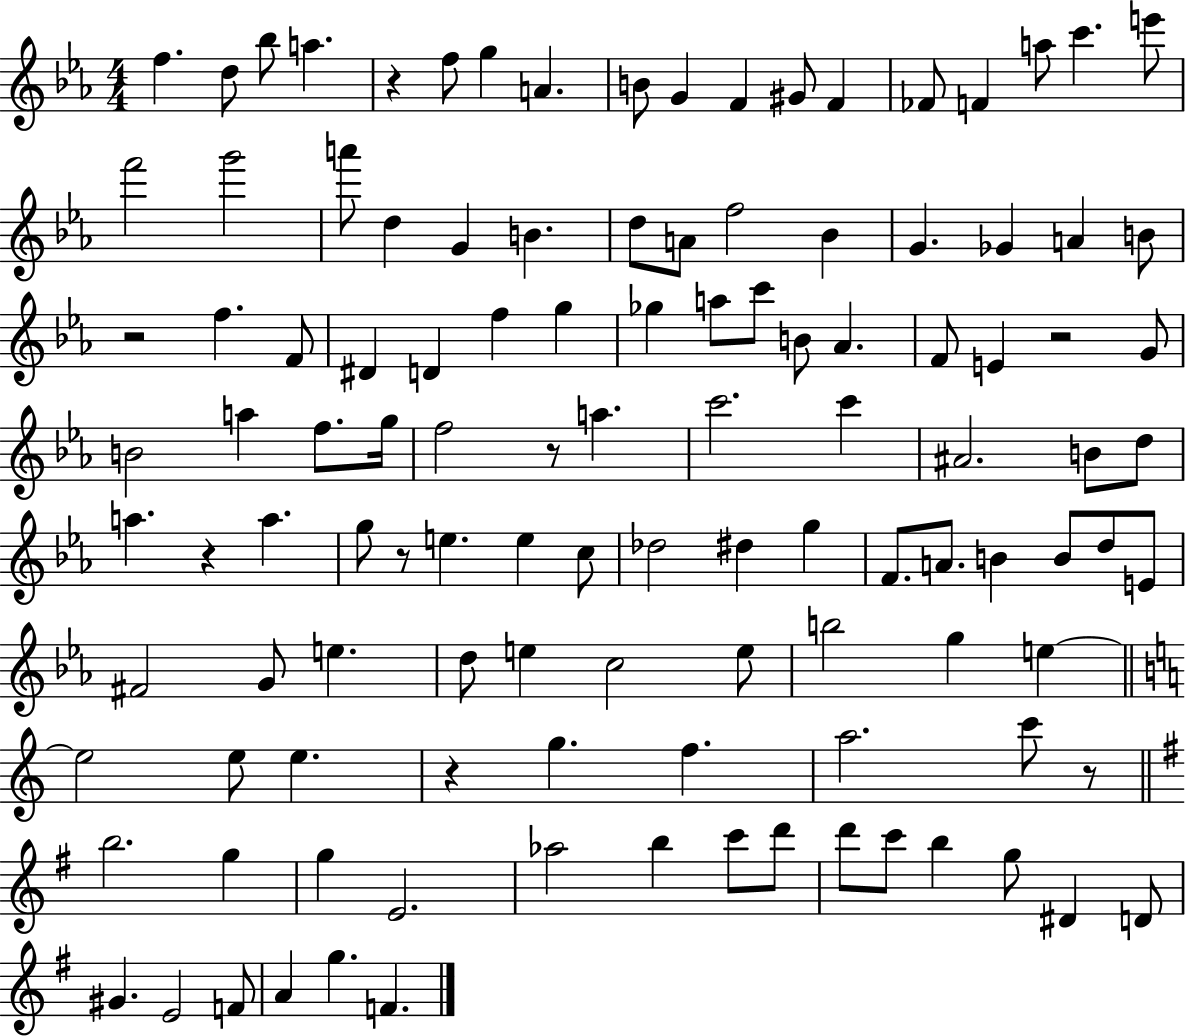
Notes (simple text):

F5/q. D5/e Bb5/e A5/q. R/q F5/e G5/q A4/q. B4/e G4/q F4/q G#4/e F4/q Fb4/e F4/q A5/e C6/q. E6/e F6/h G6/h A6/e D5/q G4/q B4/q. D5/e A4/e F5/h Bb4/q G4/q. Gb4/q A4/q B4/e R/h F5/q. F4/e D#4/q D4/q F5/q G5/q Gb5/q A5/e C6/e B4/e Ab4/q. F4/e E4/q R/h G4/e B4/h A5/q F5/e. G5/s F5/h R/e A5/q. C6/h. C6/q A#4/h. B4/e D5/e A5/q. R/q A5/q. G5/e R/e E5/q. E5/q C5/e Db5/h D#5/q G5/q F4/e. A4/e. B4/q B4/e D5/e E4/e F#4/h G4/e E5/q. D5/e E5/q C5/h E5/e B5/h G5/q E5/q E5/h E5/e E5/q. R/q G5/q. F5/q. A5/h. C6/e R/e B5/h. G5/q G5/q E4/h. Ab5/h B5/q C6/e D6/e D6/e C6/e B5/q G5/e D#4/q D4/e G#4/q. E4/h F4/e A4/q G5/q. F4/q.